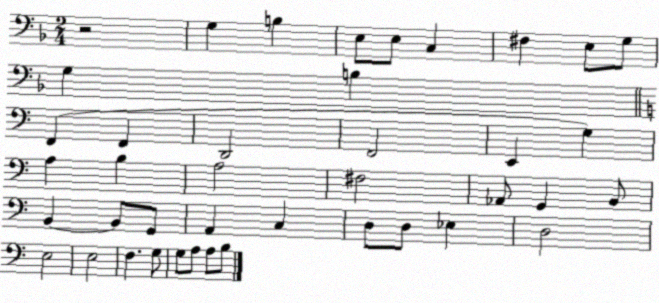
X:1
T:
M:2/4
L:1/8
K:F clef=bass
z4 | G,2 =B,2 | E, E, C,2 | ^F,2 E, G, |
G,2 =B,2 ||
K:C clef=bass
(F,,2 F,,2 | D,,4 | F,,4 | E,,2 G,2) |
A,2 B,2 | A,4 | ^F,4 | _A,, G,,2 B,, |
B,,2- B,, G,, | A,,2 C,2 | D, D, _E,2 | D,4 |
E,4 | E,4 | F,3 G, | G, A, A, B, |]